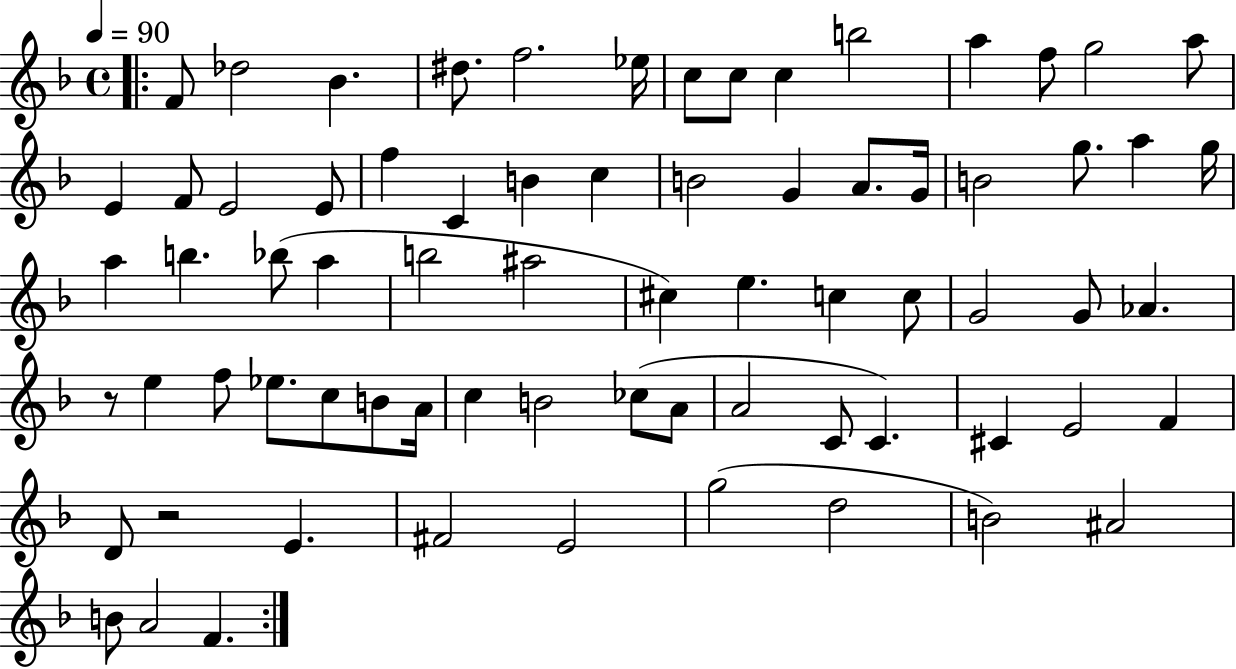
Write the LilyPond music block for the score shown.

{
  \clef treble
  \time 4/4
  \defaultTimeSignature
  \key f \major
  \tempo 4 = 90
  \repeat volta 2 { \bar ".|:" f'8 des''2 bes'4. | dis''8. f''2. ees''16 | c''8 c''8 c''4 b''2 | a''4 f''8 g''2 a''8 | \break e'4 f'8 e'2 e'8 | f''4 c'4 b'4 c''4 | b'2 g'4 a'8. g'16 | b'2 g''8. a''4 g''16 | \break a''4 b''4. bes''8( a''4 | b''2 ais''2 | cis''4) e''4. c''4 c''8 | g'2 g'8 aes'4. | \break r8 e''4 f''8 ees''8. c''8 b'8 a'16 | c''4 b'2 ces''8( a'8 | a'2 c'8 c'4.) | cis'4 e'2 f'4 | \break d'8 r2 e'4. | fis'2 e'2 | g''2( d''2 | b'2) ais'2 | \break b'8 a'2 f'4. | }
}